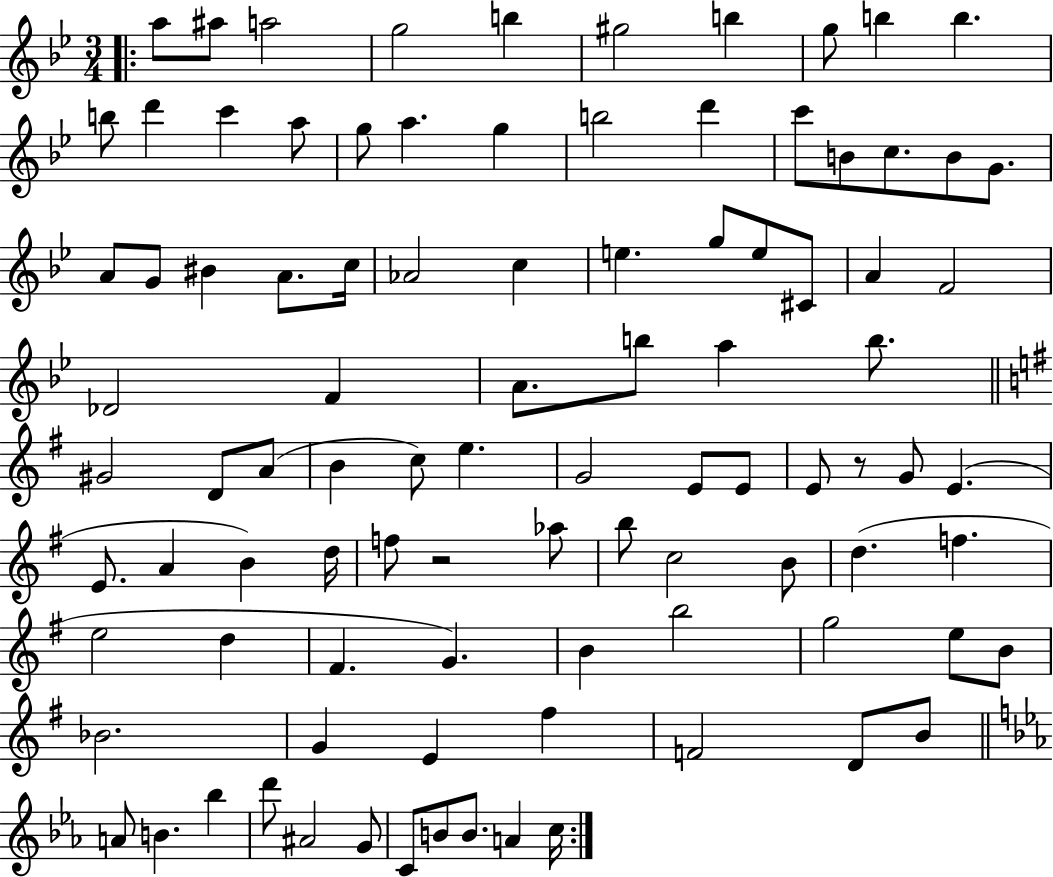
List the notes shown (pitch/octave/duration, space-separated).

A5/e A#5/e A5/h G5/h B5/q G#5/h B5/q G5/e B5/q B5/q. B5/e D6/q C6/q A5/e G5/e A5/q. G5/q B5/h D6/q C6/e B4/e C5/e. B4/e G4/e. A4/e G4/e B#4/q A4/e. C5/s Ab4/h C5/q E5/q. G5/e E5/e C#4/e A4/q F4/h Db4/h F4/q A4/e. B5/e A5/q B5/e. G#4/h D4/e A4/e B4/q C5/e E5/q. G4/h E4/e E4/e E4/e R/e G4/e E4/q. E4/e. A4/q B4/q D5/s F5/e R/h Ab5/e B5/e C5/h B4/e D5/q. F5/q. E5/h D5/q F#4/q. G4/q. B4/q B5/h G5/h E5/e B4/e Bb4/h. G4/q E4/q F#5/q F4/h D4/e B4/e A4/e B4/q. Bb5/q D6/e A#4/h G4/e C4/e B4/e B4/e. A4/q C5/s